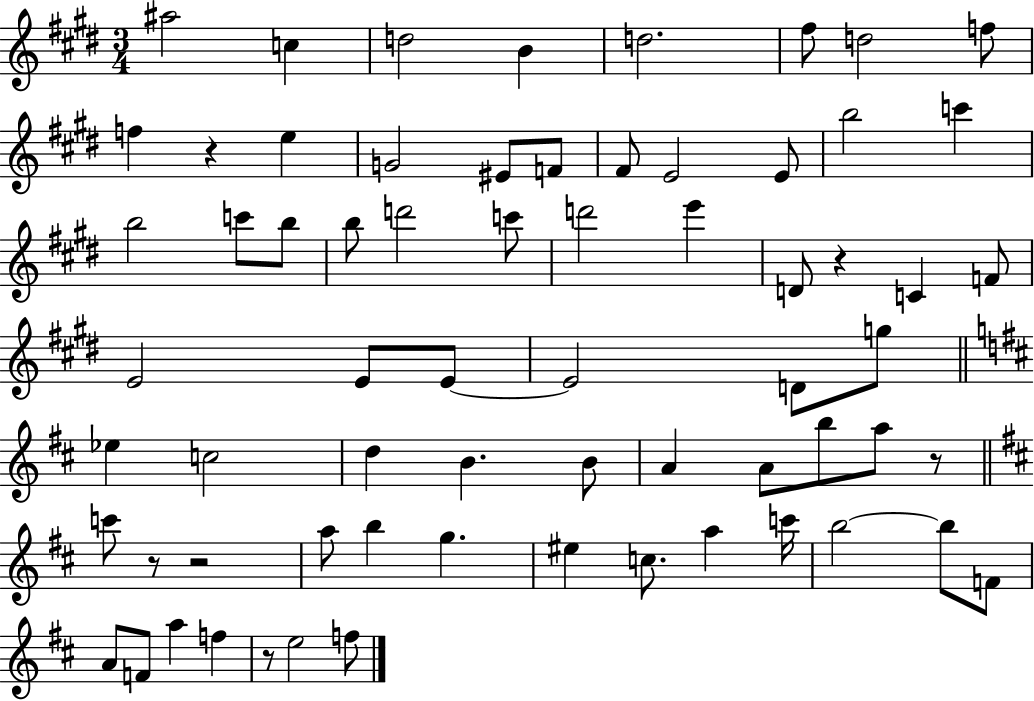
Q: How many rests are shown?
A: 6